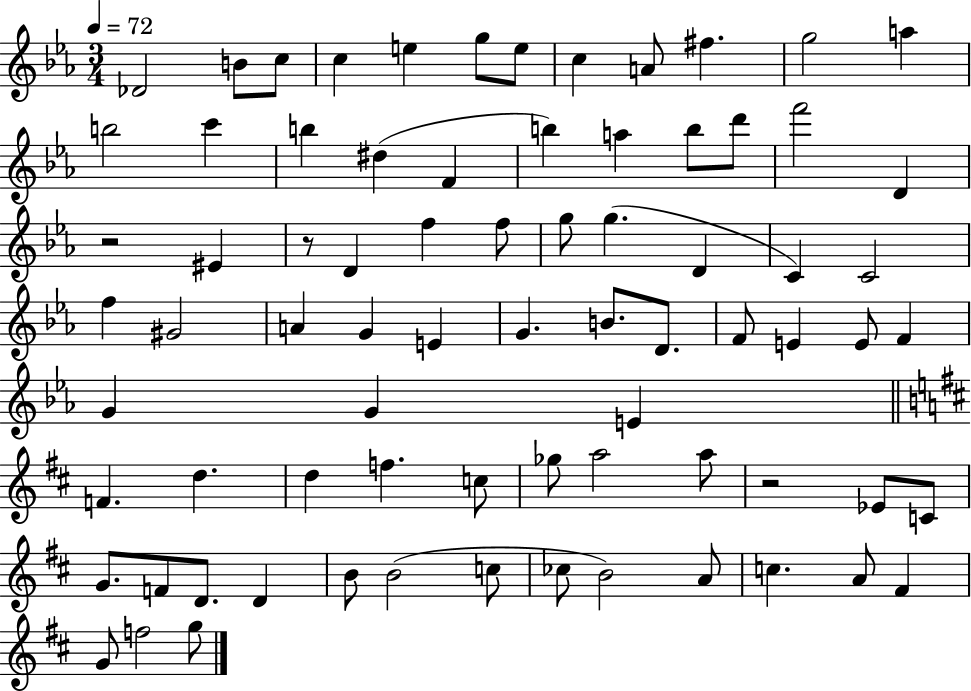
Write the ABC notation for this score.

X:1
T:
M:3/4
L:1/8
Q:1/4=72
K:Eb
_D4 =B c | c2 =e2 g =e | c2 =A ^f3 | g4 =a2 |
=b4 c'2 | =b2 (^d2 F2 | =b2) =a2 =b d' | f'4 D2 |
z4 ^E2 | z D2 f2 f | g (g3 D2 | C2) C4 |
f2 ^G4 | =A2 G2 =E2 | G3 =B3/2 D3/2 | F =E2 =E F2 |
G2 G2 =E2 ||
K:D
=F3 d3 | d2 =f3 =c | _g a4 a | z4 _E =C |
G3/2 =F D3/2 D2 | B (B4 =c | _c B4) A | =c3 A F2 |
G =f4 g |]